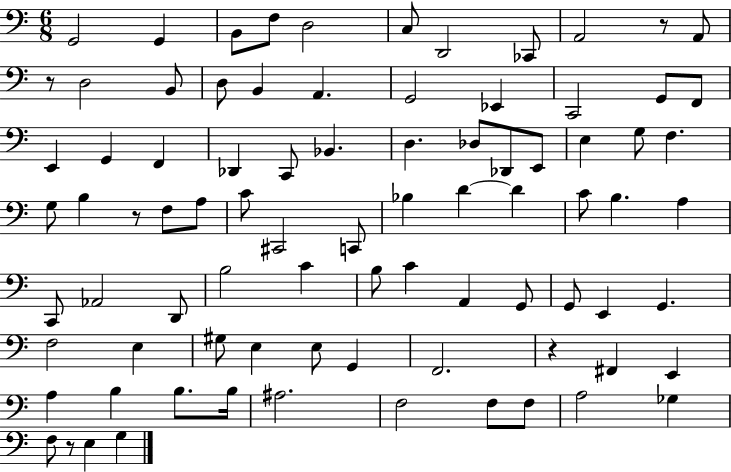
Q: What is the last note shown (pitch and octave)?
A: G3